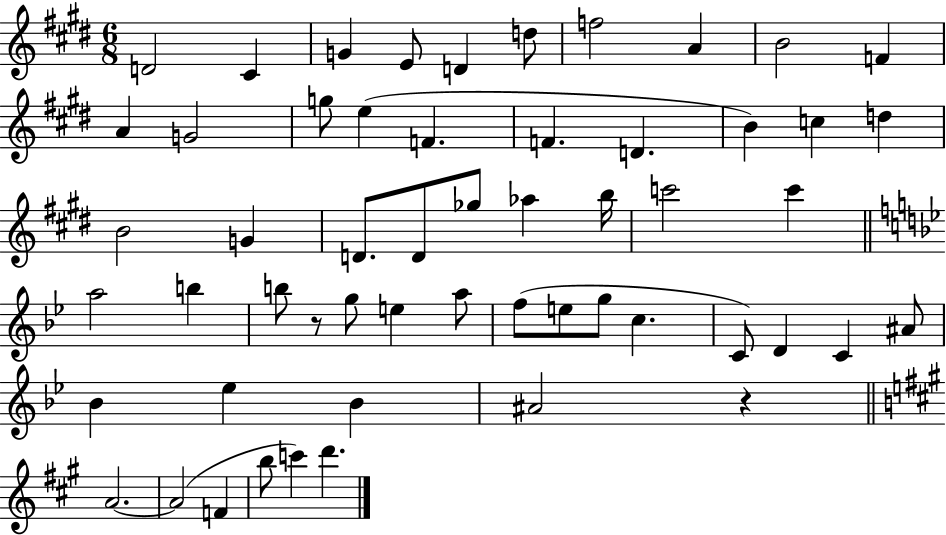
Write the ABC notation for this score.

X:1
T:
M:6/8
L:1/8
K:E
=D4 C2 | =G2 E =D2 =d | =f4 A2 | B4 =F2 |
A2 =G4 | =g (e2 =F3 | =F3 =D3 | B2) =c2 =d2 |
B4 =G2 | =D3/2 =D _g _a2 b/2 | =c'4 =c'2 ||
K:Gm
a4 =b2 | =b z g =e2 a | (f =e g c3 | C) D2 C2 ^A |
B2 e2 B2 | ^A4 z2 ||
K:A
A6- | (A4 =F2 | b =c'2) d'3 |]